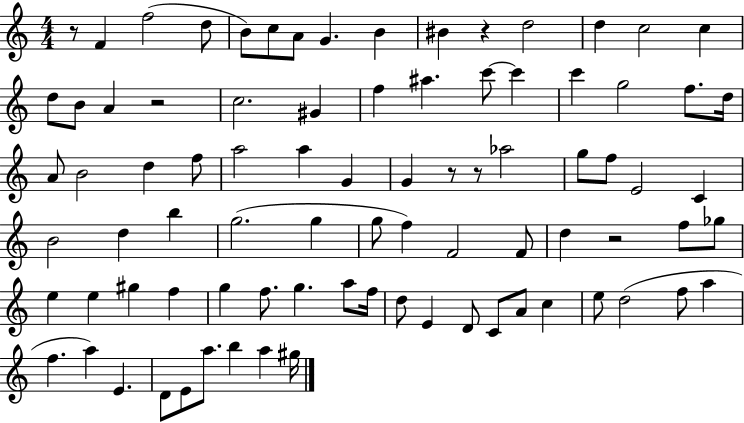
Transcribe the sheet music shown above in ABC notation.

X:1
T:
M:4/4
L:1/8
K:C
z F2 (f4 d | B) c A G3 B2 | ^B2 z2 d4 | d2 c4 c2 |
d B A2 z4 | c6 ^G2 | f2 ^a3 c'- c'2 | c'2 g4 f3/2 d/2 |
A B4 d2 f | a4 a2 G2 | G2 z z _a4 | g f E4 C2 |
B4 d2 b2 | (g6 g2 | g f2) F4 F | d2 z4 f _g |
e2 e2 ^g2 f2 | g2 f3/2 g3 a f/2 | d E2 D C A c2 | e (d4 f a2 |
f3 a2) E3 | D E a3/2 b2 a2 ^g/2 |]